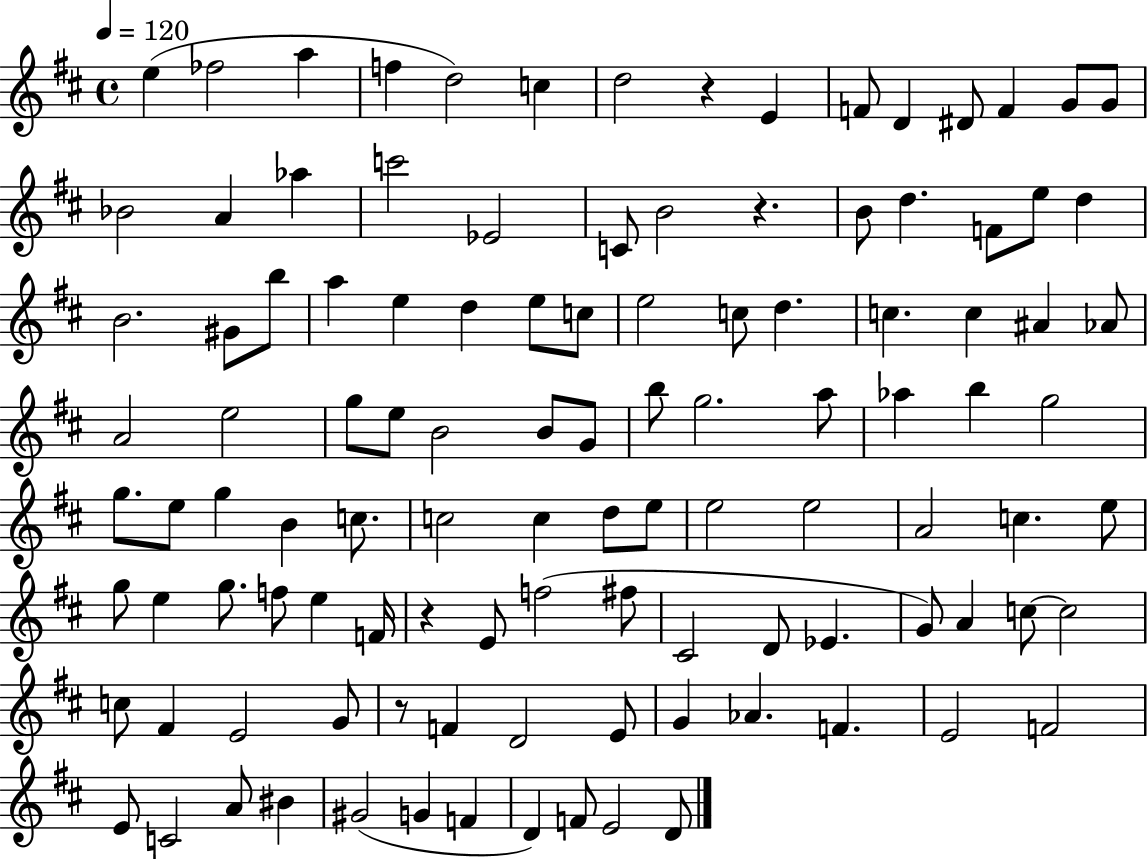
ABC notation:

X:1
T:
M:C
L:1/8
Q:1/4=120
K:D
(e2 _f4 a2 | =f2 d4) =c2 | d4 z2 E2 | =F D2 ^D =F2 G G |
_B4 A2 _a2 | =c'4 _E4 | =C B4 z3 | B d3 =F e d2 |
B6 ^G b | a2 e2 d2 e =c | e4 =c d3 | =c3 =c2 ^A2 _A |
A4 e4 | g e B4 B G | b g6 a | _a2 b2 g4 |
g3/2 e g2 B2 =c3/2 | =c4 =c2 d e | e4 e4 | A4 =c3 e |
g e2 g3/2 =f e2 =F/2 | z2 E (=f4 ^f | C4 D _E3 | G) A2 =c- =c4 |
=c F2 E4 G | z =F2 D4 E | G2 _A3 =F3 | E4 =F4 |
E =C4 A ^B2 | (^G4 =G2 =F2 | D2) =F E4 D |]